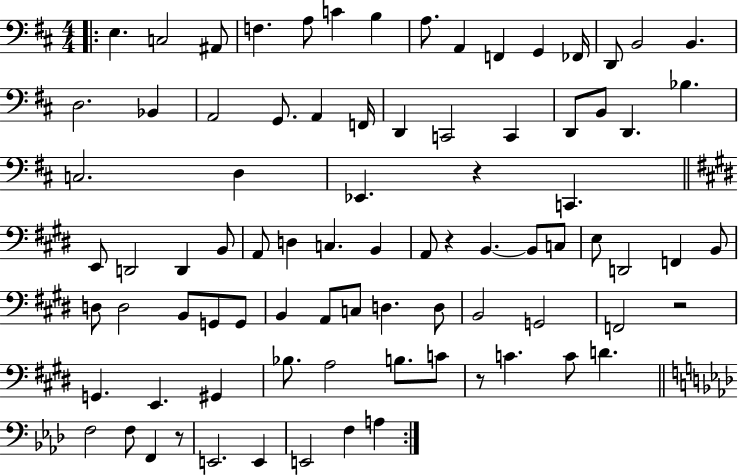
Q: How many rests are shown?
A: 5